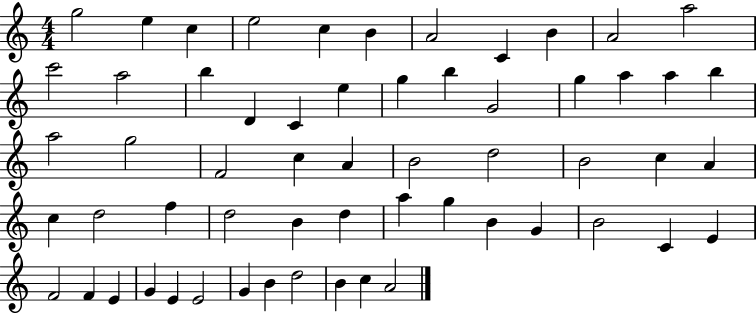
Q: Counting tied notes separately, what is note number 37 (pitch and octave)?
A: F5